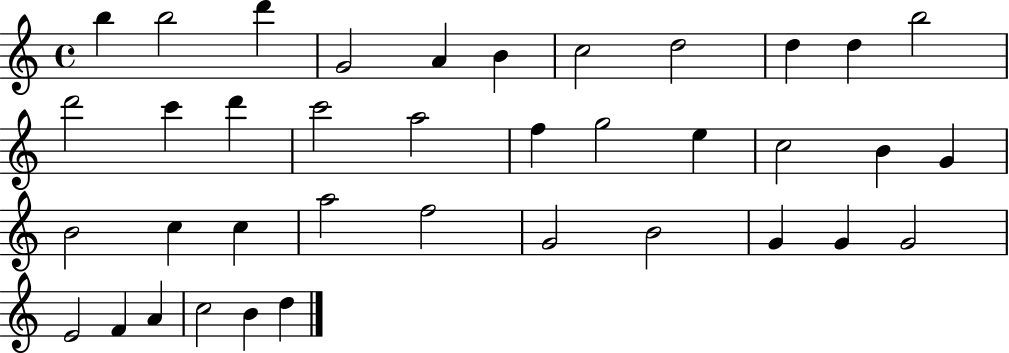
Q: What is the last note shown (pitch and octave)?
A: D5